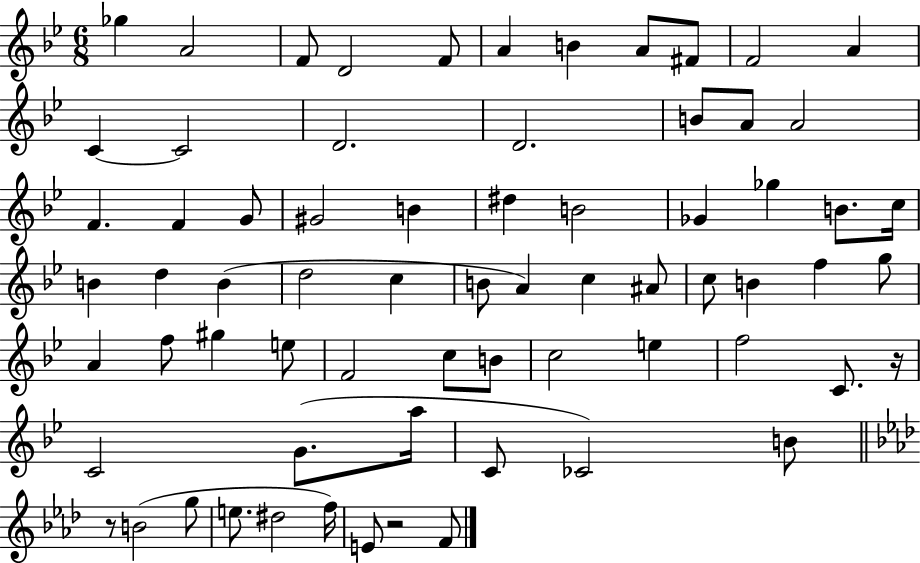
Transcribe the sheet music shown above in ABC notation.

X:1
T:
M:6/8
L:1/8
K:Bb
_g2 A4 | F D4 F | A2 =B2 A ^F | F4 A2 |
C2- C4 | D6 | D6 | =B A A4 |
F3 F2 G | ^G4 =B2 | ^d2 =B4 | _G2 _g2 =B3/2 c/2 |
=B2 d2 (=B2 | d4 c2 | =B A2) c2 ^A | c =B2 f2 g |
A2 f ^g2 =e | F4 c =B | c4 =e2 | f4 C3/2 z/2 |
C4 (G3/2 a/2 | C _C4) =B ||
K:Ab
z (=B4 g | =e3/2 ^d4 f/2) | =E z4 F |]